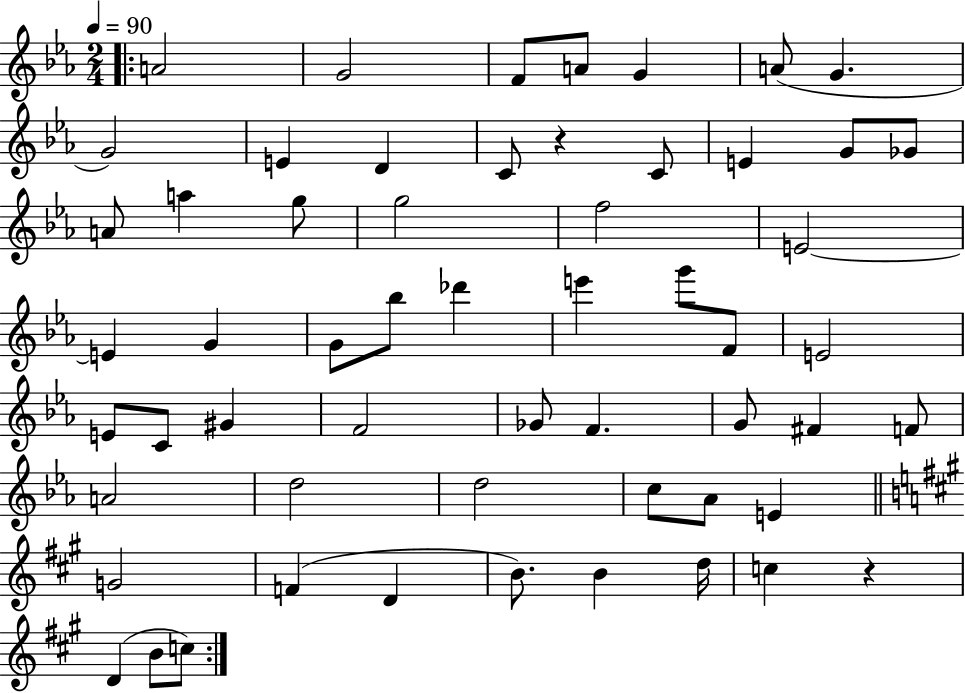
X:1
T:
M:2/4
L:1/8
Q:1/4=90
K:Eb
|: =A4 | G4 | F =A G2 | (=A G3 |
G4) | =E2 D2 | C z2 C | =E2 G _G |
=A =a2 g | g4 | f4 | =E4- |
=E2 G2 | G b _d'2 | =e'2 g' F | =E4 |
=E C ^G2 | F4 | _G F3 | G ^F2 =F |
=A4 | d4 | d4 | c A =E2 ||
K:A
=G4 | (=F2 D2 | B3/2) B2 d/2 | =c2 z2 |
(D2 B =c) :|